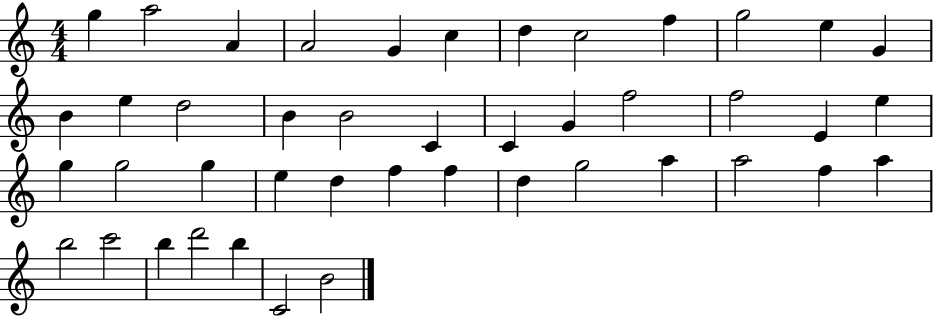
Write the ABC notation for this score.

X:1
T:
M:4/4
L:1/8
K:C
g2 a4 A2 | A4 G2 c2 | d2 c4 f2 | g4 e2 G2 |
B2 e2 d4 | B2 B4 C2 | C2 G2 f4 | f4 E2 e2 |
g2 g4 g2 | e2 d2 f2 f2 | d2 g4 a2 | a4 f2 a2 |
b4 c'4 | b2 d'4 b2 | C4 B4 |]